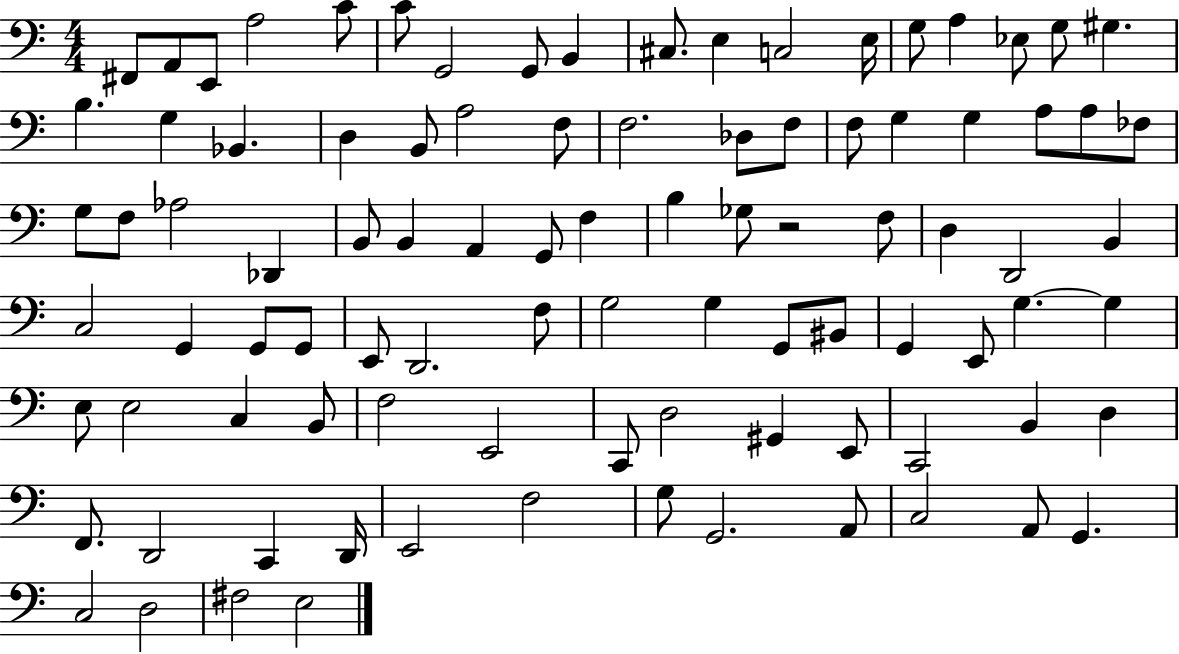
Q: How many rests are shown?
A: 1